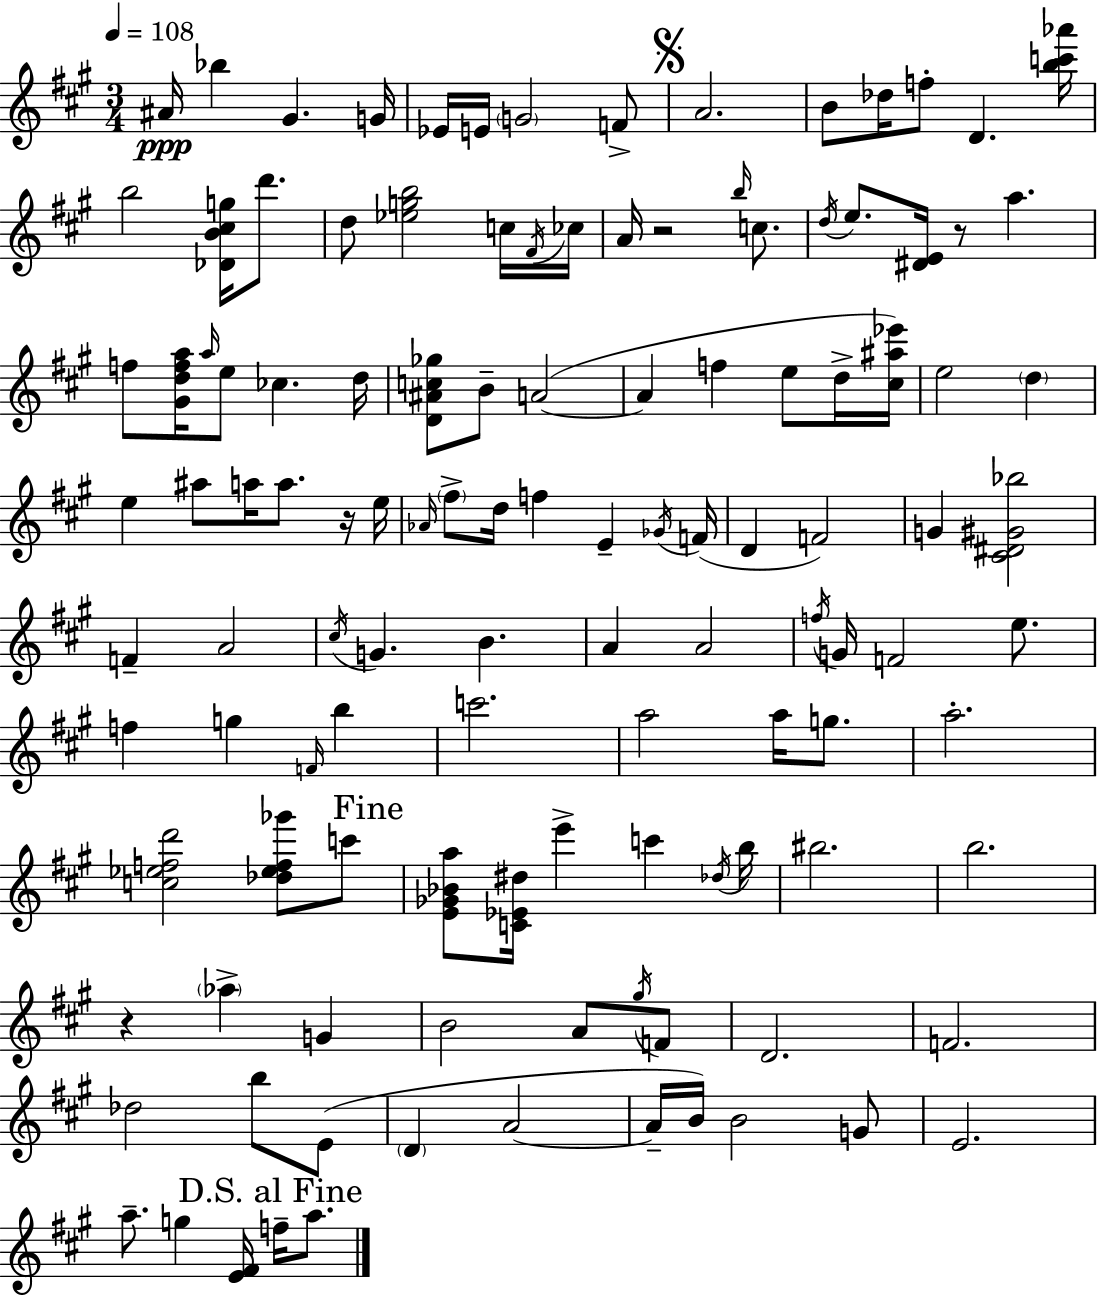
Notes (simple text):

A#4/s Bb5/q G#4/q. G4/s Eb4/s E4/s G4/h F4/e A4/h. B4/e Db5/s F5/e D4/q. [B5,C6,Ab6]/s B5/h [Db4,B4,C#5,G5]/s D6/e. D5/e [Eb5,G5,B5]/h C5/s {F#4/s} Cb5/s A4/s R/h {B5/s} C5/e. {D5/s} E5/e. [D#4,E4]/s R/e A5/q. F5/e [G#4,D5,F5,A5]/s {A5/s} E5/e Cb5/q. D5/s [D4,A#4,C5,Gb5]/e B4/e A4/h A4/q F5/q E5/e D5/s [C#5,A#5,Eb6]/s E5/h D5/q E5/q A#5/e A5/s A5/e. R/s E5/s {Ab4/s} F#5/e D5/s F5/q E4/q {Gb4/s} F4/s D4/q F4/h G4/q [C#4,D#4,G#4,Bb5]/h F4/q A4/h {C#5/s} G4/q. B4/q. A4/q A4/h {F5/s} G4/s F4/h E5/e. F5/q G5/q {F4/s} B5/q C6/h. A5/h A5/s G5/e. A5/h. [C5,Eb5,F5,D6]/h [Db5,Eb5,F5,Gb6]/e C6/e [E4,Gb4,Bb4,A5]/e [C4,Eb4,D#5]/s E6/q C6/q {Db5/s} B5/s B#5/h. B5/h. R/q Ab5/q G4/q B4/h A4/e {G#5/s} F4/e D4/h. F4/h. Db5/h B5/e E4/e D4/q A4/h A4/s B4/s B4/h G4/e E4/h. A5/e. G5/q [E4,F#4]/s F5/s A5/e.